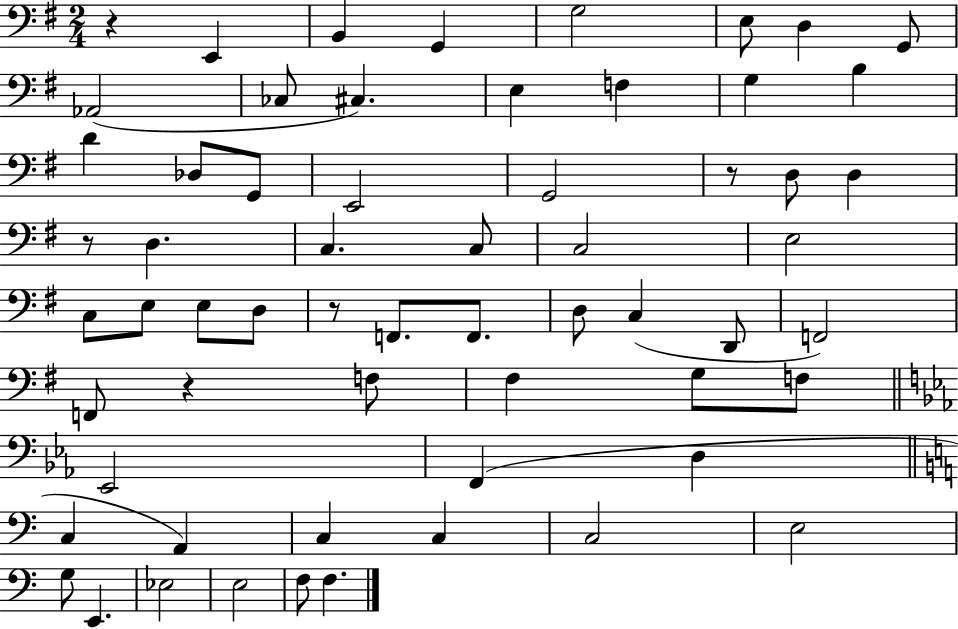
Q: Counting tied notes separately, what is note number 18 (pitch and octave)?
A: E2